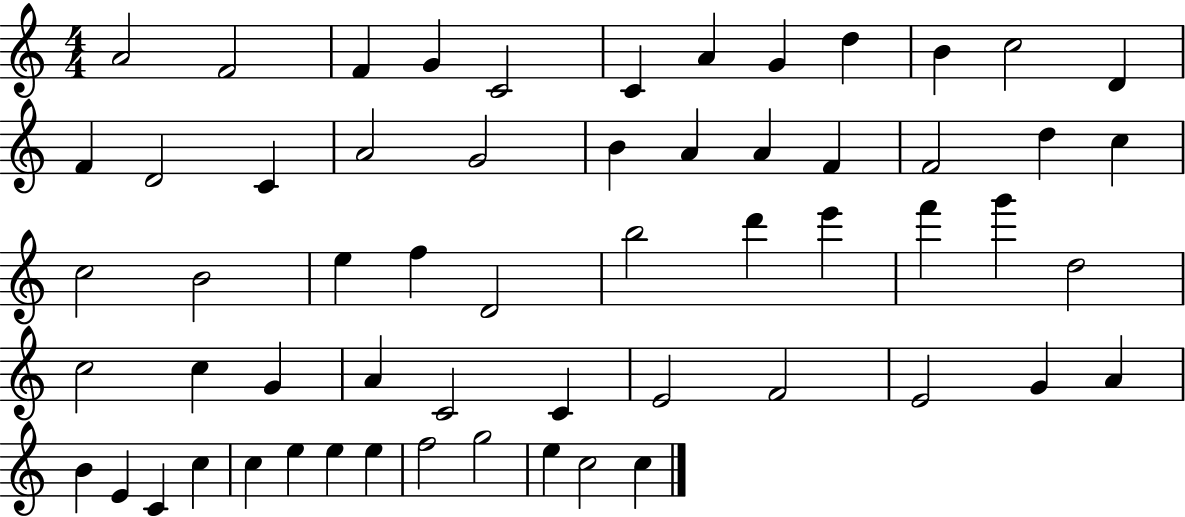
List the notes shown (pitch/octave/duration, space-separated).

A4/h F4/h F4/q G4/q C4/h C4/q A4/q G4/q D5/q B4/q C5/h D4/q F4/q D4/h C4/q A4/h G4/h B4/q A4/q A4/q F4/q F4/h D5/q C5/q C5/h B4/h E5/q F5/q D4/h B5/h D6/q E6/q F6/q G6/q D5/h C5/h C5/q G4/q A4/q C4/h C4/q E4/h F4/h E4/h G4/q A4/q B4/q E4/q C4/q C5/q C5/q E5/q E5/q E5/q F5/h G5/h E5/q C5/h C5/q